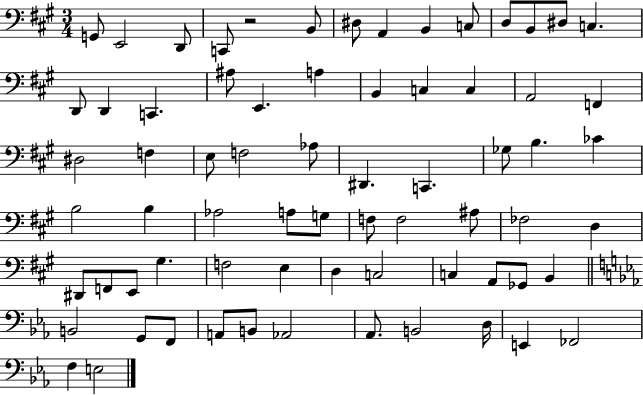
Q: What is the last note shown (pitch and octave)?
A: E3